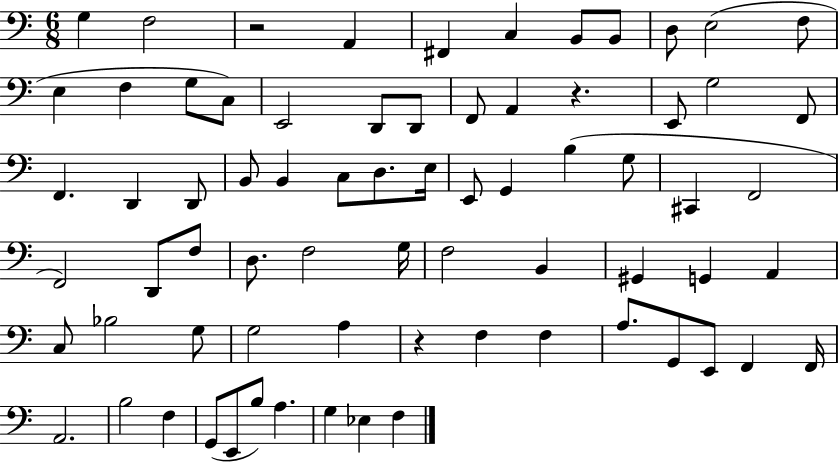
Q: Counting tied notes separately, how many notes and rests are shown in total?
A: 72